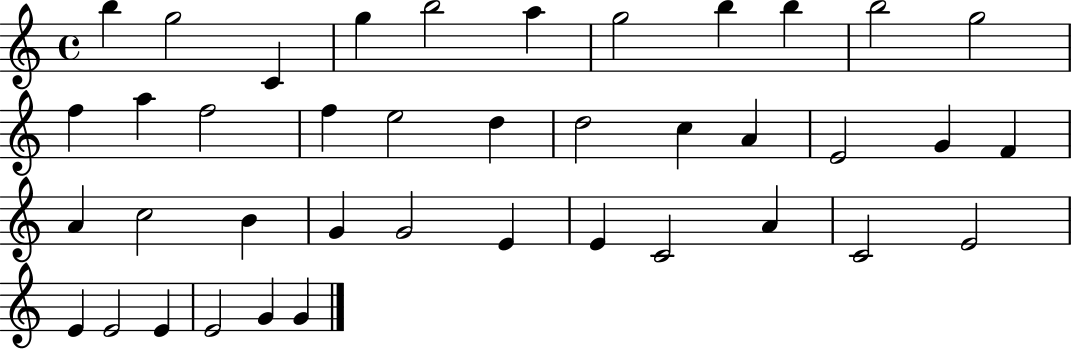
{
  \clef treble
  \time 4/4
  \defaultTimeSignature
  \key c \major
  b''4 g''2 c'4 | g''4 b''2 a''4 | g''2 b''4 b''4 | b''2 g''2 | \break f''4 a''4 f''2 | f''4 e''2 d''4 | d''2 c''4 a'4 | e'2 g'4 f'4 | \break a'4 c''2 b'4 | g'4 g'2 e'4 | e'4 c'2 a'4 | c'2 e'2 | \break e'4 e'2 e'4 | e'2 g'4 g'4 | \bar "|."
}